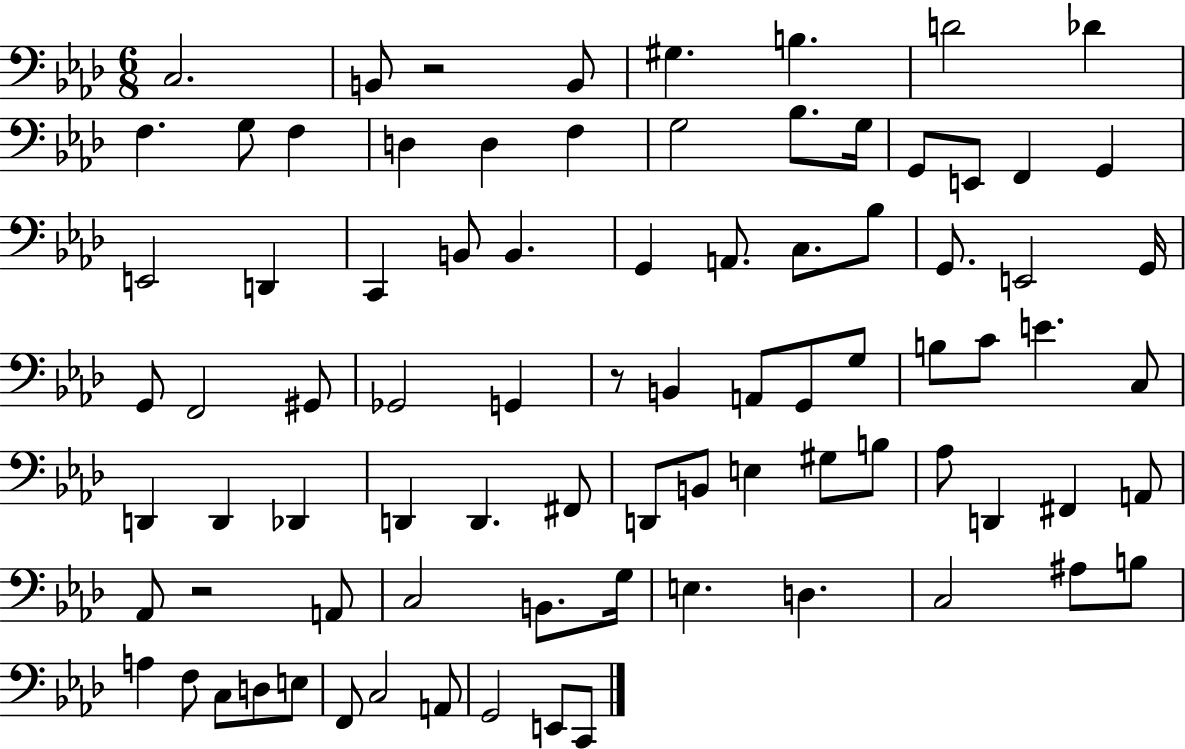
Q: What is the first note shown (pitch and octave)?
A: C3